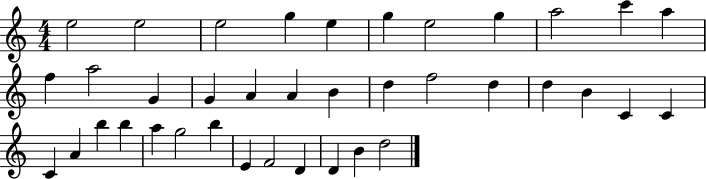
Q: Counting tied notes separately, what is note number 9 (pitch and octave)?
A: A5